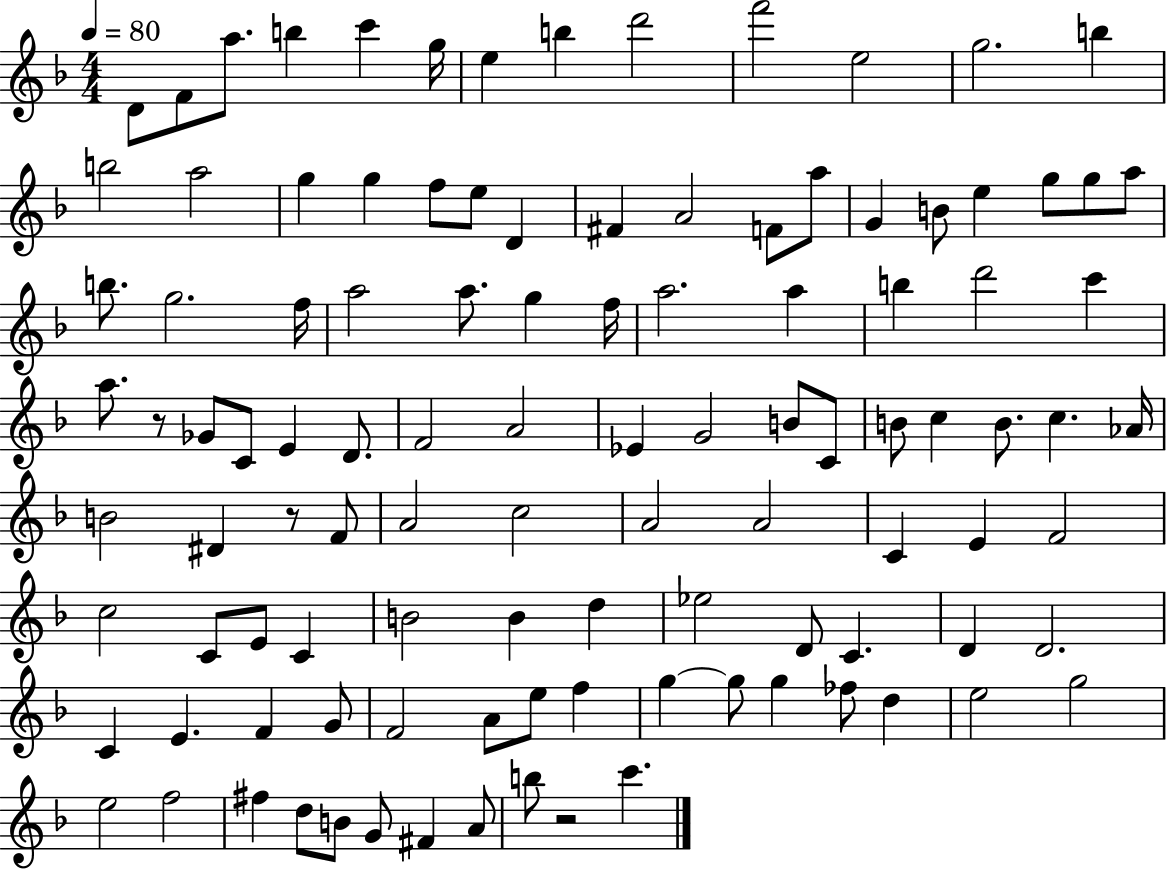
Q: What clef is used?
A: treble